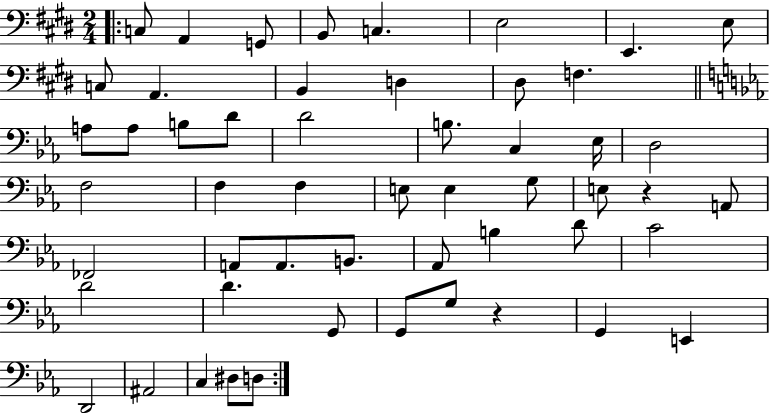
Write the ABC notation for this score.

X:1
T:
M:2/4
L:1/8
K:E clef=bass
|: =C, A,,2 =G,, | B,, =C,3 | E,4 | E,,3 E, |
=C, A,,3 | B,,2 =D,2 | D, =F,3 ||
K:Eb clef=bass
=A, =A, =B, D | D4 | =B,3/2 C,2 E,/2 | D,4 |
F,4 | F,2 F,2 | =E, =E,2 G, | =E, z2 =A,, |
_F,,4 | =A,, =A,,3/2 =B,,3/2 | A,, =B,2 D | C4 |
D4 | D3 G,, | G,, G, z2 | G,,2 =E,,2 |
D,,4 | ^A,,4 | C,2 ^D, =D, :|